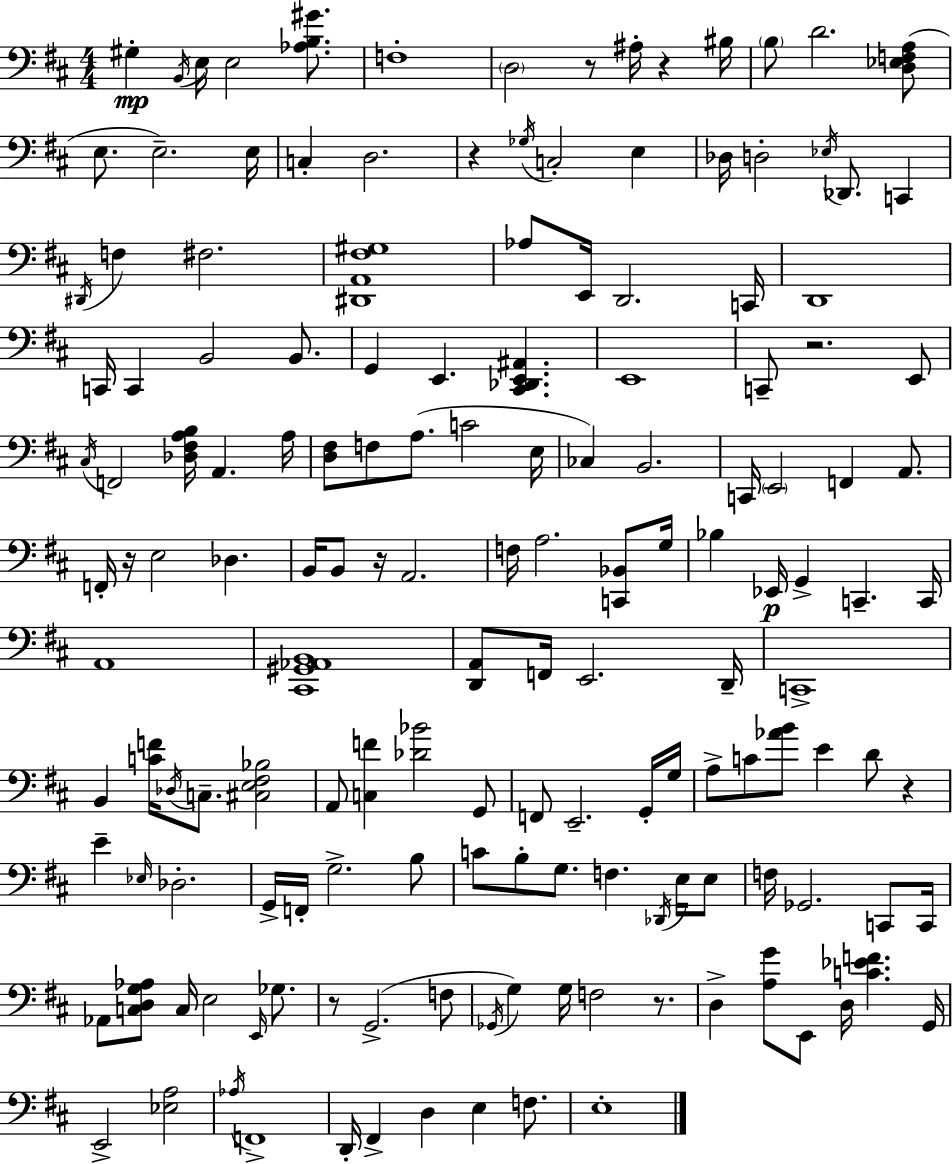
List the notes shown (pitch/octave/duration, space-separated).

G#3/q {B2/s} E3/s E3/h [Ab3,B3,G#4]/e. F3/w D3/h R/e A#3/s R/q B#3/s B3/e D4/h. [D3,Eb3,F3,A3]/e E3/e. E3/h. E3/s C3/q D3/h. R/q {Gb3/s} C3/h E3/q Db3/s D3/h {Eb3/s} Db2/e. C2/q {D#2/s} F3/q F#3/h. [D#2,A2,F#3,G#3]/w Ab3/e E2/s D2/h. C2/s D2/w C2/s C2/q B2/h B2/e. G2/q E2/q. [C#2,Db2,E2,A#2]/q. E2/w C2/e R/h. E2/e {C#3/s} F2/h [Db3,F#3,A3,B3]/s A2/q. A3/s [D3,F#3]/e F3/e A3/e. C4/h E3/s Cb3/q B2/h. C2/s E2/h F2/q A2/e. F2/s R/s E3/h Db3/q. B2/s B2/e R/s A2/h. F3/s A3/h. [C2,Bb2]/e G3/s Bb3/q Eb2/s G2/q C2/q. C2/s A2/w [C#2,G#2,Ab2,B2]/w [D2,A2]/e F2/s E2/h. D2/s C2/w B2/q [C4,F4]/s {Db3/s} C3/e. [C#3,E3,F#3,Bb3]/h A2/e [C3,F4]/q [Db4,Bb4]/h G2/e F2/e E2/h. G2/s G3/s A3/e C4/e [Ab4,B4]/e E4/q D4/e R/q E4/q {Eb3/s} Db3/h. G2/s F2/s G3/h. B3/e C4/e B3/e G3/e. F3/q. {Db2/s} E3/s E3/e F3/s Gb2/h. C2/e C2/s Ab2/e [C3,D3,G3,Ab3]/e C3/s E3/h {E2/s} Gb3/e. R/e G2/h. F3/e {Gb2/s} G3/q G3/s F3/h R/e. D3/q [A3,G4]/e E2/e D3/s [C4,Eb4,F4]/q. G2/s E2/h [Eb3,A3]/h {Ab3/s} F2/w D2/s F#2/q D3/q E3/q F3/e. E3/w